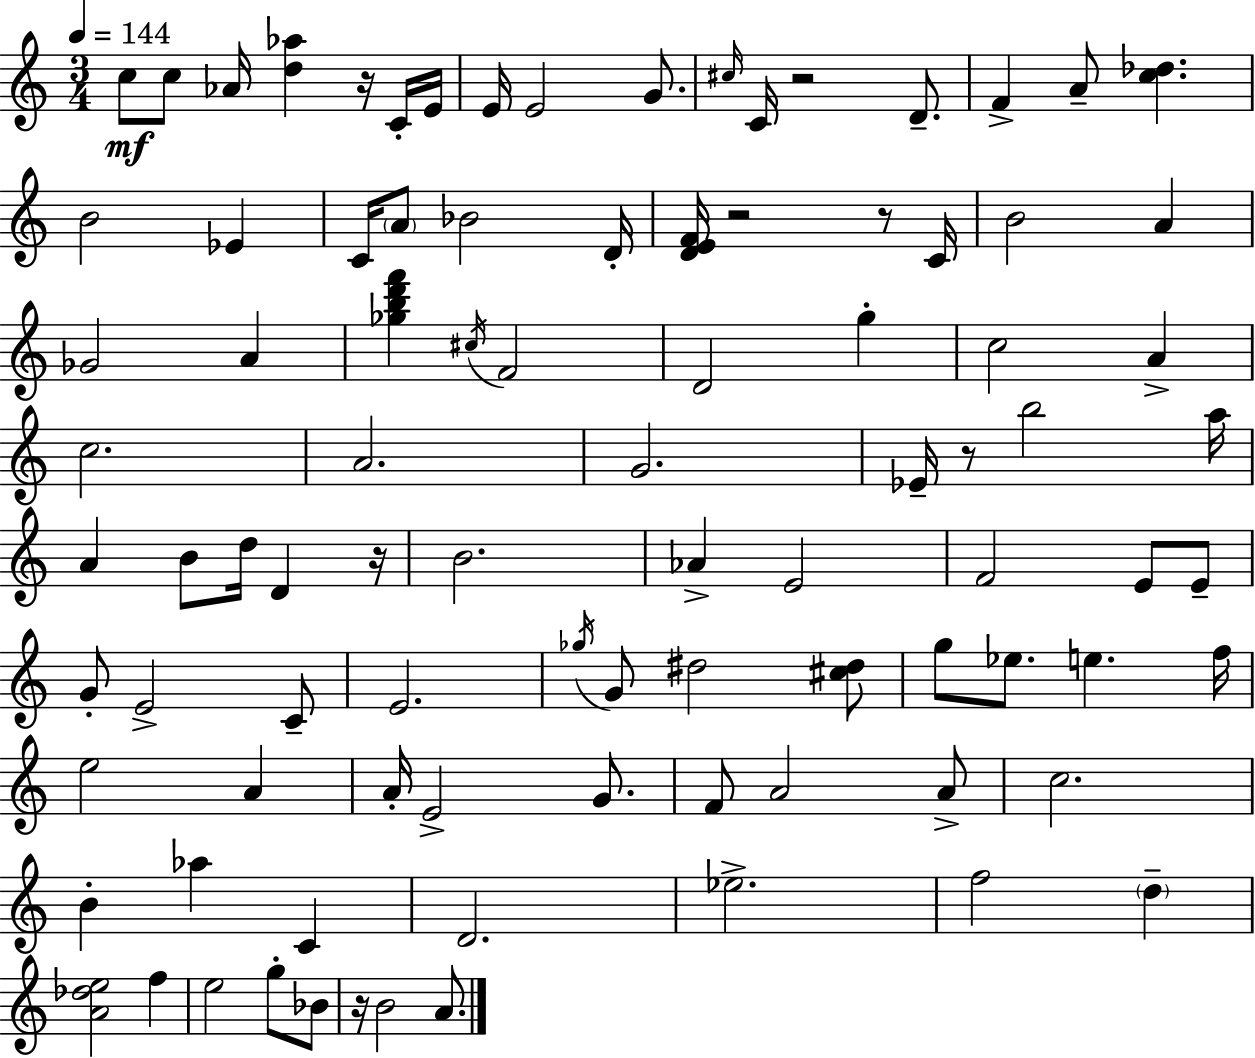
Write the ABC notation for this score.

X:1
T:
M:3/4
L:1/8
Q:1/4=144
K:Am
!mf!c c _A/2 [d_a]2 z/2 .C/2 E/2 | E/2 E4 G3/2 | {^c/2} =C/2 z4 !tenuto!D3/2 | !accent!F2 !tenuto!A [c_d]3 |
B4 _E2 | C/2 A _B4 .D/2 | [DEF]/2 z4 z C/2 | B4 A2 |
_G4 A2 | [_gbd'f']2 {/^c/2} F4 | D4 .g2 | c4 !accent!A2 |
c6 | A6 | G6 | !tenuto!_E/2 z b4 a/2 |
A2 B d/2 D2 z/2 | B6 | !accent!_A2 E4 | F4 E !tenuto!E |
.G !accent!E4 !tenuto!C | E6 | {/_g/2} =G ^d4 [^c^d] | g _e3/2 =e3 f/2 |
e4 A2 | .A/2 !accent!E4 G3/2 | F A4 !accent!A | c6 |
.B2 _a2 C2 | D6 | !accent!_e6 | f4 !tenuto!d2 |
[A_de]4 f2 | e4 .g _B | z/2 B4 A3/2 |]